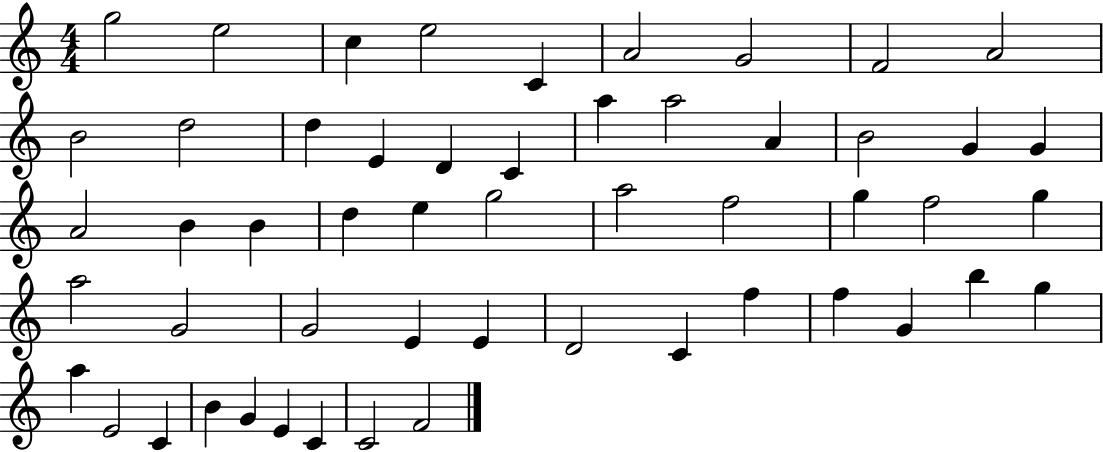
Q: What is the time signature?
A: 4/4